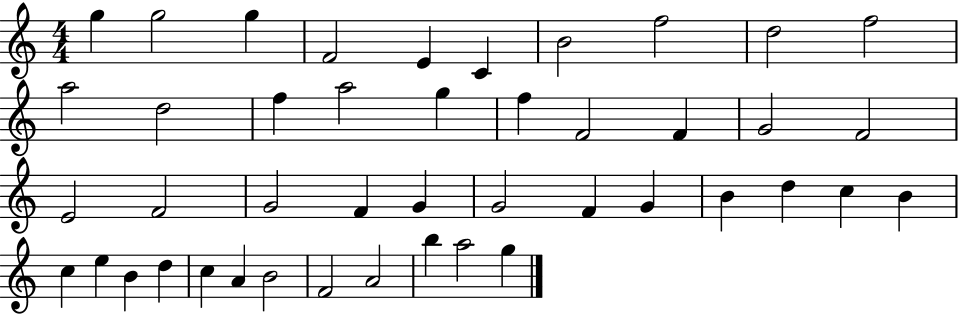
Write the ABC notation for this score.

X:1
T:
M:4/4
L:1/8
K:C
g2 g4 g2 | F4 E2 C2 | B4 f4 | d4 f4 |
a4 d4 | f2 a4 g2 | f2 F4 F2 | G4 F4 |
E4 F4 | G4 F2 G2 | G4 F2 G2 | B2 d2 c2 B2 |
c2 e2 B2 d2 | c2 A2 B4 | F4 A4 | b2 a4 g2 |]